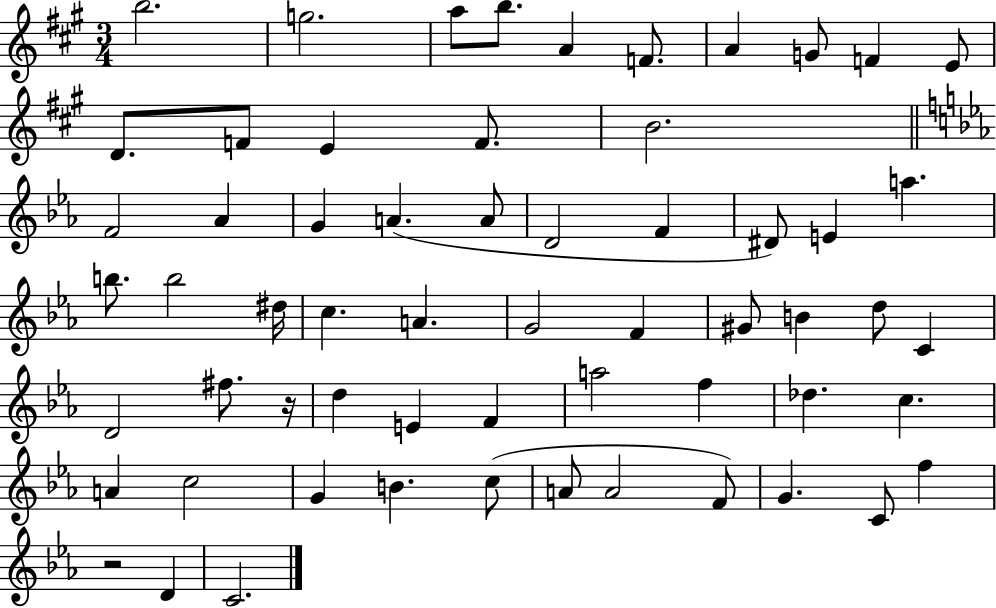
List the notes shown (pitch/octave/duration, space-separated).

B5/h. G5/h. A5/e B5/e. A4/q F4/e. A4/q G4/e F4/q E4/e D4/e. F4/e E4/q F4/e. B4/h. F4/h Ab4/q G4/q A4/q. A4/e D4/h F4/q D#4/e E4/q A5/q. B5/e. B5/h D#5/s C5/q. A4/q. G4/h F4/q G#4/e B4/q D5/e C4/q D4/h F#5/e. R/s D5/q E4/q F4/q A5/h F5/q Db5/q. C5/q. A4/q C5/h G4/q B4/q. C5/e A4/e A4/h F4/e G4/q. C4/e F5/q R/h D4/q C4/h.